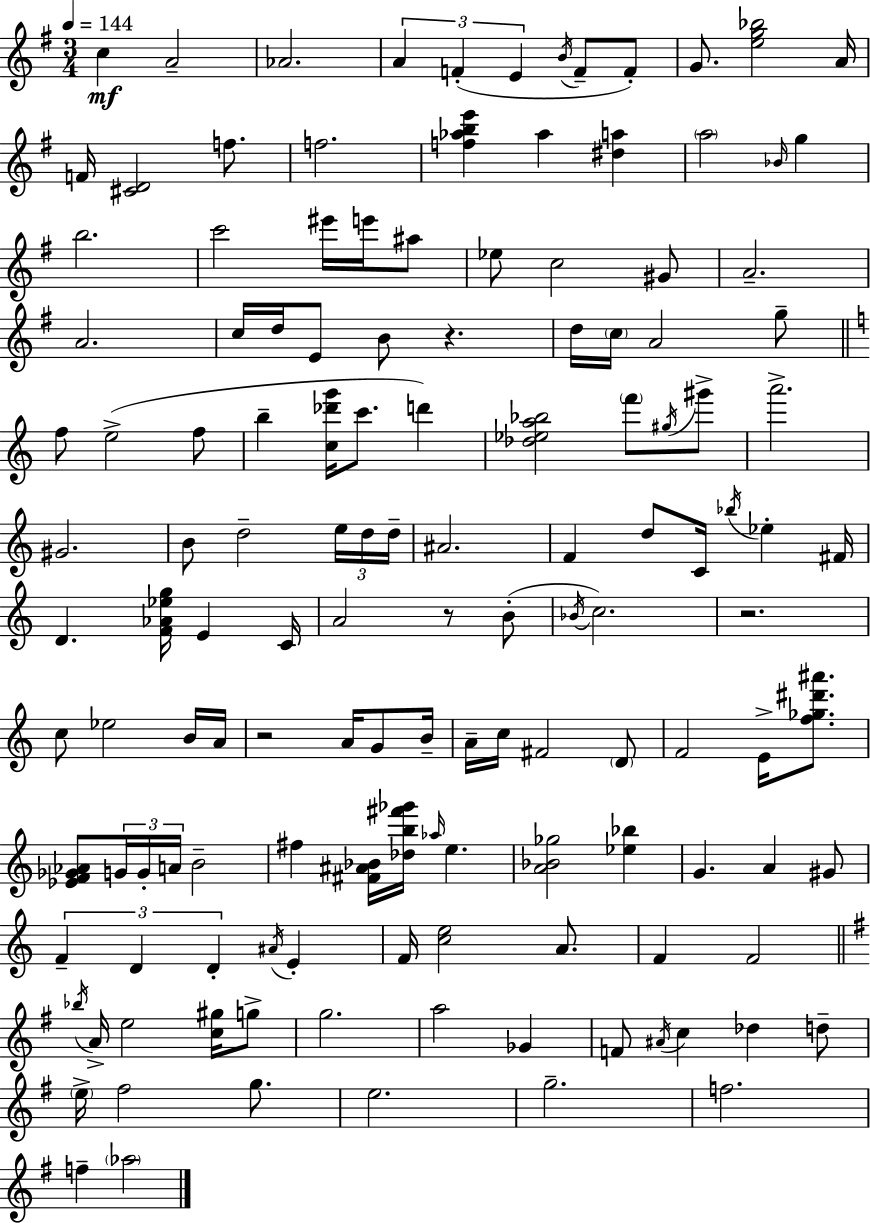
X:1
T:
M:3/4
L:1/8
Q:1/4=144
K:Em
!mf!c2 !tenuto!A4 | _A6 | (3A2 (.=F2 E2 {/B/2} !tenuto!=F .=F) | G3/2 [eg_b]4 A/2 |
=F/2 [^CD]4 =f3/2 | =f6 | [=f_abe']2 _a2 [^d=a]2 | a4 {_B/2} g2 |
b6 | c'4 ^e'/2 =e'/2 ^a | _e c4 ^G | !tenuto!A6 |
A6 | c/2 d/2 E B z3 | d/2 c/2 A4 !tenuto!g ||
K:Am
f (!accent!e4 f | !tenuto!b2 [c_d'g']/2 c'3/2 =d'2) | [_d_ea_b]4 f' {/^g/2} !accent!^g' | !accent!a'6 |
^G6 | B !tenuto!d4 (3e/2 d/2 !tenuto!d/2 | ^A6 | F2 d C/2 {/_b/2} ._e2 ^F/2 |
D3 [F_A_eg]/2 =E2 C/2 | A4 z (.B | {/_B/2} c6) | z6 |
c _e4 B/2 A/2 | z4 A/2 G !tenuto!B/2 | !tenuto!A/2 c/2 ^F4 D | F4 !accent!E/2 [f_g^d'^a']3/2 |
[_EF_G_A] (3=G/2 .=G/2 =A/2 !tenuto!B4 | ^f2 [^F^A_B]/2 [_d=b^f'_g']/2 {_a/2} e3 | [A_B_g]4 [_e_b]2 | G3 A2 ^G |
(3!tenuto!F2 D2 .D2 {/^A/2} .E2 | F/2 [ce]4 A3/2 | F2 F4 ||
K:G
{/_b/2} !accent!A/2 e4 [c^g]/2 !accent!=g | g6 | a4 _G2 | =F {/^A/2} c2 _d2 !tenuto!=d |
!accent!e/2 f4 g3/2 | e6 | !tenuto!g6 | =f6 |
!tenuto!=f2 _a4 |]